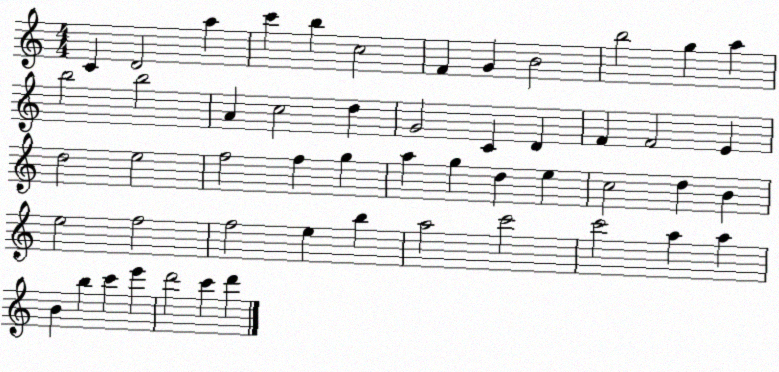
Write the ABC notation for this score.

X:1
T:
M:4/4
L:1/8
K:C
C2 D4 a2 | c'2 b2 c4 | F2 G2 B4 | b4 g2 a2 |
b4 b4 | A2 c4 d2 | G4 C2 D2 | F2 F4 E2 |
d4 e4 | f4 f2 g2 | a2 g2 d2 e2 | c4 d2 B2 |
e4 f4 | f4 e2 b2 | a4 c'4 | c'4 a2 a2 |
B2 b2 c'2 e'2 | d'4 c'2 d'2 |]